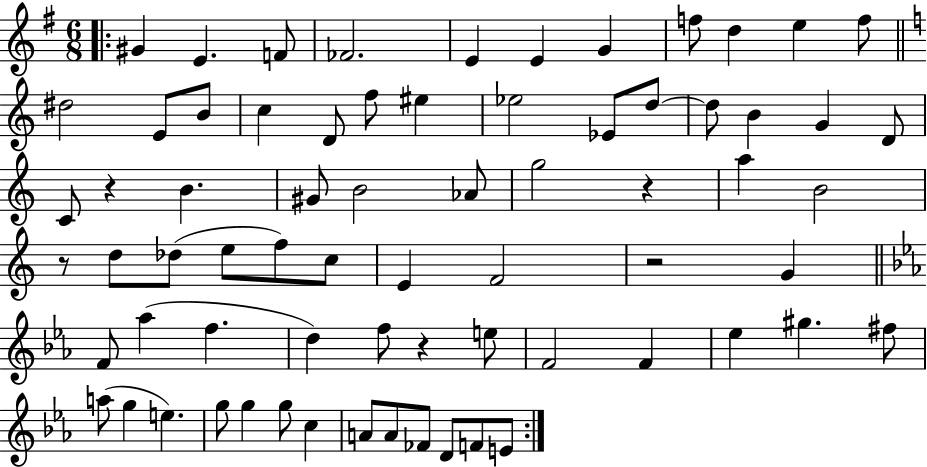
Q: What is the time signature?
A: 6/8